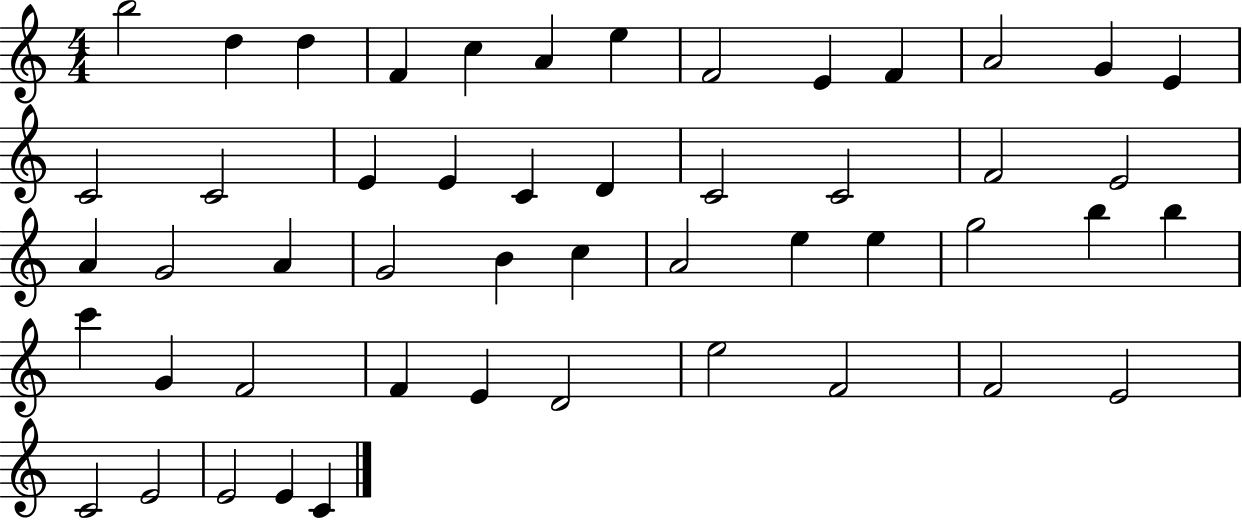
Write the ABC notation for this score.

X:1
T:
M:4/4
L:1/8
K:C
b4 d2 d2 | F2 c2 A2 e2 | F4 E2 F2 | A4 G2 E2 |
C4 C4 | E2 E2 C2 D2 | C4 C4 | F4 E4 |
A2 G4 A2 | G4 B2 c2 | A4 e2 e2 | g4 b2 b2 |
c'2 G2 F4 | F2 E2 D4 | e4 F4 | F4 E4 |
C4 E4 | E4 E2 C2 |]